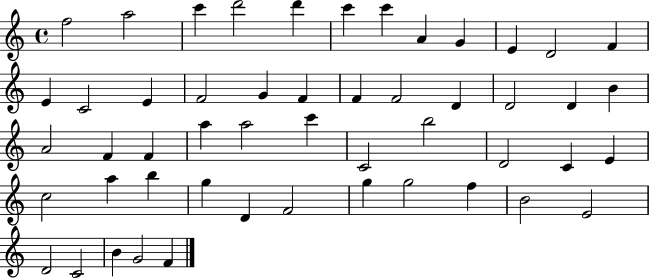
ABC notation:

X:1
T:
M:C
L:1/8
K:C
f4 a4 | c'2 d'4 d'2 | c'2 c'2 A2 G2 | E2 D4 F2 |
E2 C4 E2 | F4 G2 F2 | F2 F4 D2 | D4 D2 B2 |
A4 F2 F2 | a2 a4 c'2 | C4 b4 | D4 C2 E2 |
c4 a2 b2 | g2 D2 F4 | g2 g4 f2 | B4 E4 |
D4 C4 | B2 G4 F2 |]